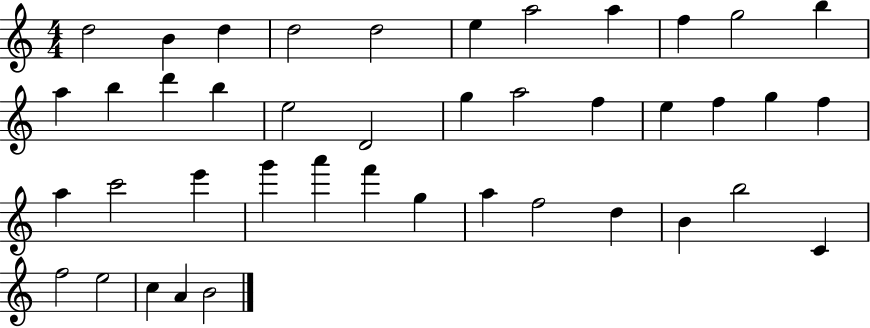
D5/h B4/q D5/q D5/h D5/h E5/q A5/h A5/q F5/q G5/h B5/q A5/q B5/q D6/q B5/q E5/h D4/h G5/q A5/h F5/q E5/q F5/q G5/q F5/q A5/q C6/h E6/q G6/q A6/q F6/q G5/q A5/q F5/h D5/q B4/q B5/h C4/q F5/h E5/h C5/q A4/q B4/h